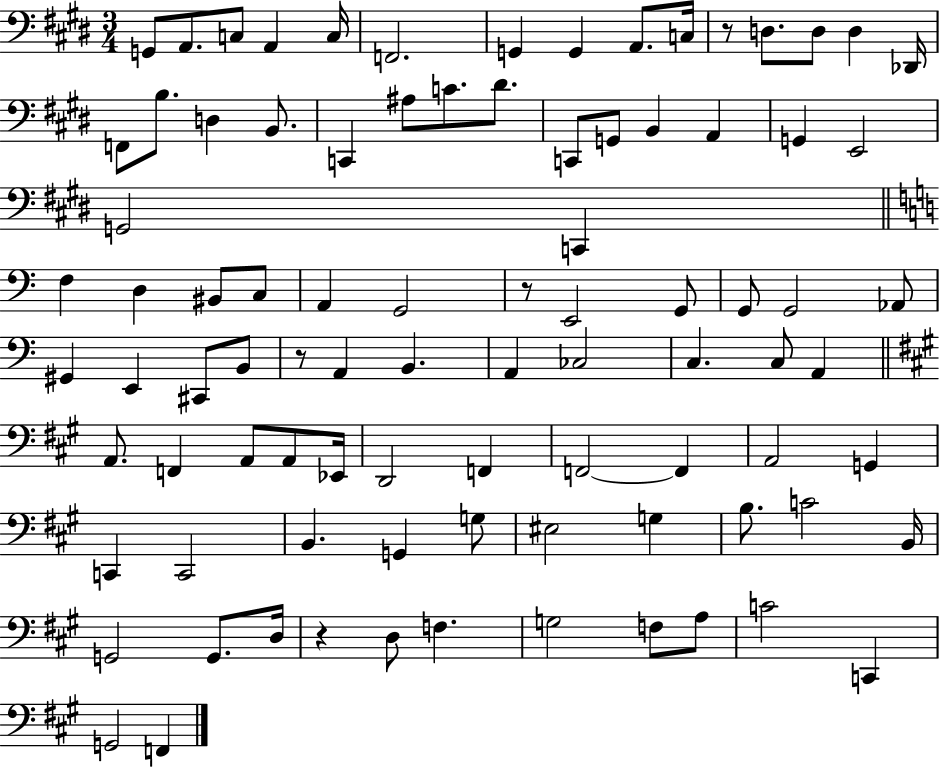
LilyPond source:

{
  \clef bass
  \numericTimeSignature
  \time 3/4
  \key e \major
  g,8 a,8. c8 a,4 c16 | f,2. | g,4 g,4 a,8. c16 | r8 d8. d8 d4 des,16 | \break f,8 b8. d4 b,8. | c,4 ais8 c'8. dis'8. | c,8 g,8 b,4 a,4 | g,4 e,2 | \break g,2 c,4 | \bar "||" \break \key c \major f4 d4 bis,8 c8 | a,4 g,2 | r8 e,2 g,8 | g,8 g,2 aes,8 | \break gis,4 e,4 cis,8 b,8 | r8 a,4 b,4. | a,4 ces2 | c4. c8 a,4 | \break \bar "||" \break \key a \major a,8. f,4 a,8 a,8 ees,16 | d,2 f,4 | f,2~ f,4 | a,2 g,4 | \break c,4 c,2 | b,4. g,4 g8 | eis2 g4 | b8. c'2 b,16 | \break g,2 g,8. d16 | r4 d8 f4. | g2 f8 a8 | c'2 c,4 | \break g,2 f,4 | \bar "|."
}